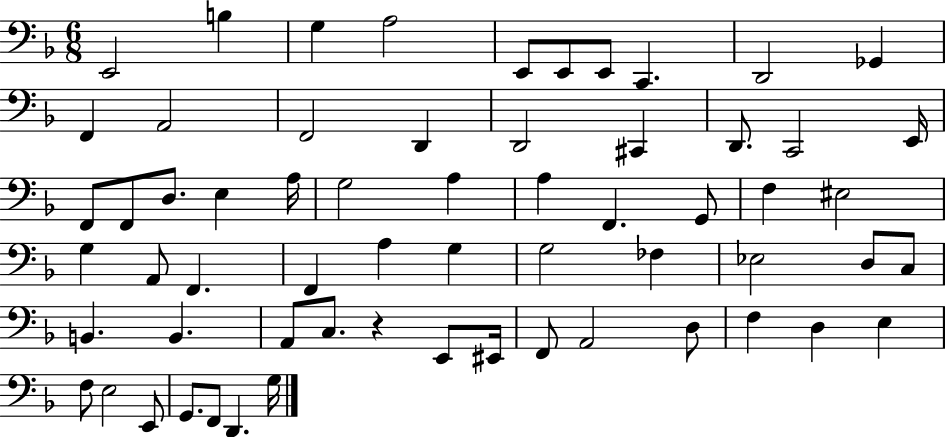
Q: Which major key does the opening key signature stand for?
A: F major